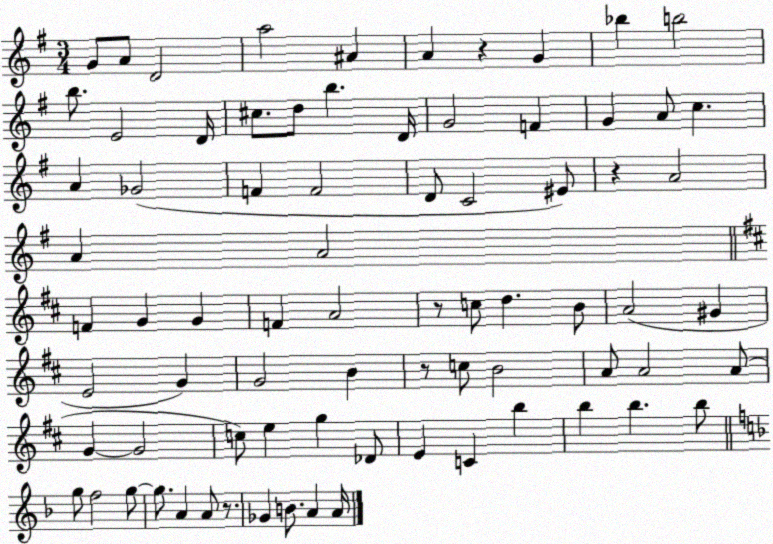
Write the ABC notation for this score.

X:1
T:
M:3/4
L:1/8
K:G
G A D4 | a4 ^A2 | A2 z2 G2 | _b2 =b4 |
b3/2 E4 D/2 | ^c3/2 d b3 D/2 | G4 =F2 | G2 A c3 |
A2 (_G4 | =F2 =F4 | D C4 ^E) | z2 A4 |
A2 A4 ||
K:D
=F2 G2 G2 | =F2 A4 | z =c d3 B | (A4 ^G2 |
E4 G2) | G4 B2 | z =c B4 | A A4 (A |
G2- G4 | =c) e2 g2 _D | E2 =C2 b2 | b2 b3 b ||
K:F
g f4 g- | g3/2 A2 A z3/2 | _G2 =B3/2 A2 A/2 |]